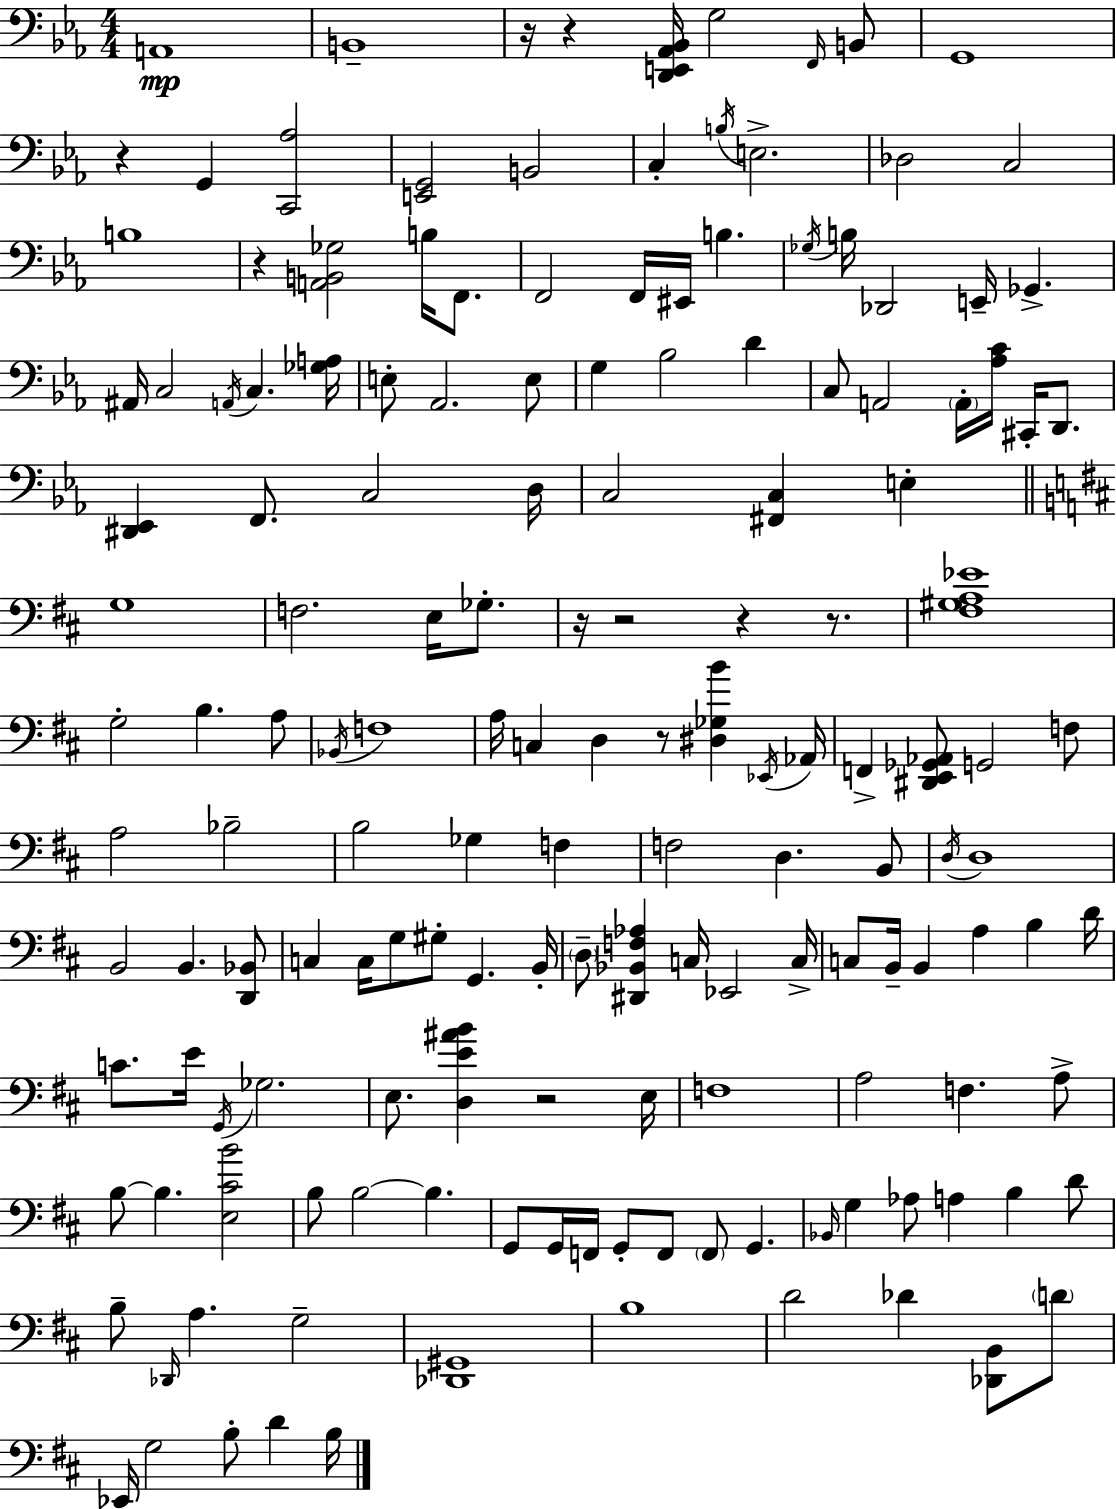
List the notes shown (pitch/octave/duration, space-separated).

A2/w B2/w R/s R/q [D2,E2,Ab2,Bb2]/s G3/h {F2/s} B2/e G2/w R/q G2/q [C2,Ab3]/h [E2,G2]/h B2/h C3/q {B3/s} E3/h. Db3/h C3/h B3/w R/q [A2,B2,Gb3]/h B3/s F2/e. F2/h F2/s E#2/s B3/q. {Gb3/s} B3/s Db2/h E2/s Gb2/q. A#2/s C3/h {A2/s} C3/q. [Gb3,A3]/s E3/e Ab2/h. E3/e G3/q Bb3/h D4/q C3/e A2/h A2/s [Ab3,C4]/s C#2/s D2/e. [D#2,Eb2]/q F2/e. C3/h D3/s C3/h [F#2,C3]/q E3/q G3/w F3/h. E3/s Gb3/e. R/s R/h R/q R/e. [F#3,G#3,A3,Eb4]/w G3/h B3/q. A3/e {Bb2/s} F3/w A3/s C3/q D3/q R/e [D#3,Gb3,B4]/q {Eb2/s} Ab2/s F2/q [D#2,E2,Gb2,Ab2]/e G2/h F3/e A3/h Bb3/h B3/h Gb3/q F3/q F3/h D3/q. B2/e {D3/s} D3/w B2/h B2/q. [D2,Bb2]/e C3/q C3/s G3/e G#3/e G2/q. B2/s D3/e [D#2,Bb2,F3,Ab3]/q C3/s Eb2/h C3/s C3/e B2/s B2/q A3/q B3/q D4/s C4/e. E4/s {G2/s} Gb3/h. E3/e. [D3,E4,A#4,B4]/q R/h E3/s F3/w A3/h F3/q. A3/e B3/e B3/q. [E3,C#4,B4]/h B3/e B3/h B3/q. G2/e G2/s F2/s G2/e F2/e F2/e G2/q. {Bb2/s} G3/q Ab3/e A3/q B3/q D4/e B3/e {Db2/s} A3/q. G3/h [Db2,G#2]/w B3/w D4/h Db4/q [Db2,B2]/e D4/e Eb2/s G3/h B3/e D4/q B3/s